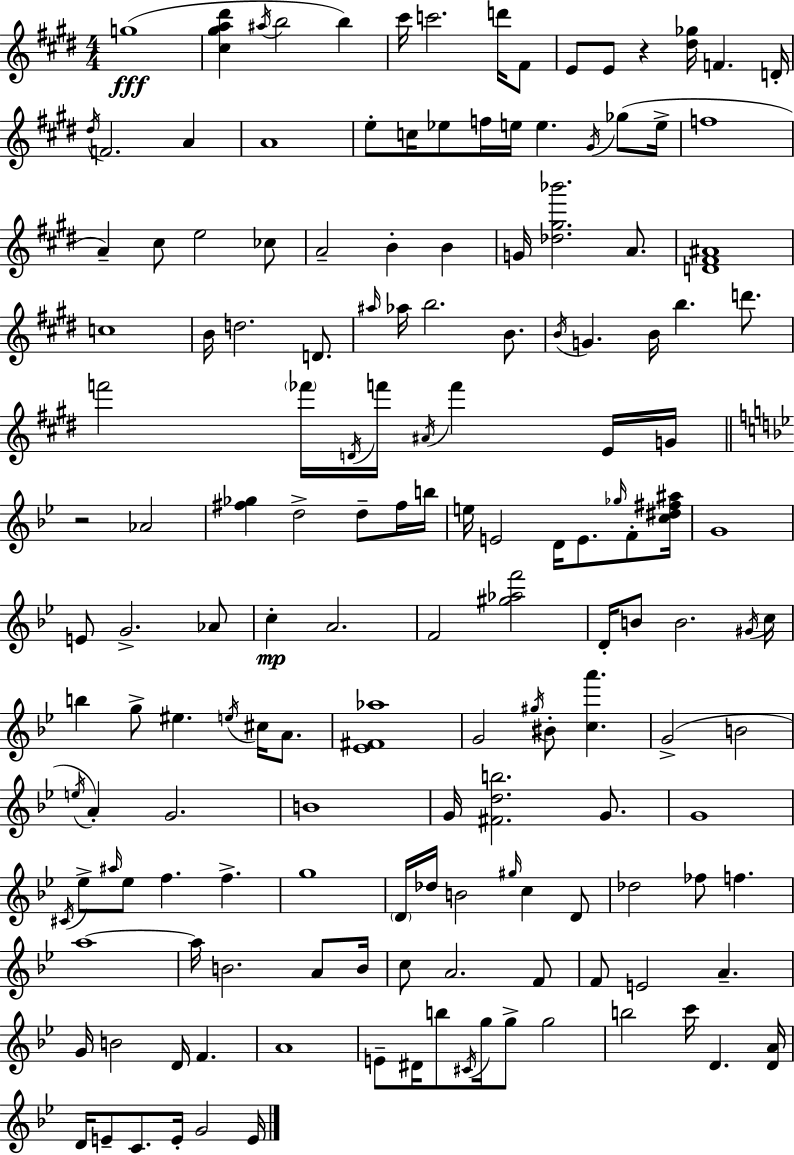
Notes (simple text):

G5/w [C#5,G#5,A5,D#6]/q {A#5/s} B5/h B5/q C#6/s C6/h. D6/s F#4/e E4/e E4/e R/q [D#5,Gb5]/s F4/q. D4/s {D#5/s} F4/h. A4/q A4/w E5/e C5/s Eb5/e F5/s E5/s E5/q. {G#4/s} Gb5/e E5/s F5/w A4/q C#5/e E5/h Cb5/e A4/h B4/q B4/q G4/s [Db5,G#5,Bb6]/h. A4/e. [D4,F#4,A#4]/w C5/w B4/s D5/h. D4/e. {A#5/s} Ab5/s B5/h. B4/e. {B4/s} G4/q. B4/s B5/q. D6/e. F6/h Fb6/s {D4/s} F6/s {A#4/s} F6/q E4/s G4/s R/h Ab4/h [F#5,Gb5]/q D5/h D5/e F#5/s B5/s E5/s E4/h D4/s E4/e. {Gb5/s} F4/e [C5,D#5,F#5,A#5]/s G4/w E4/e G4/h. Ab4/e C5/q A4/h. F4/h [G#5,Ab5,F6]/h D4/s B4/e B4/h. {G#4/s} C5/s B5/q G5/e E#5/q. {E5/s} C#5/s A4/e. [Eb4,F#4,Ab5]/w G4/h {G#5/s} B#4/e [C5,A6]/q. G4/h B4/h {E5/s} A4/q G4/h. B4/w G4/s [F#4,D5,B5]/h. G4/e. G4/w {C#4/s} Eb5/e {A#5/s} Eb5/e F5/q. F5/q. G5/w D4/s Db5/s B4/h {G#5/s} C5/q D4/e Db5/h Fb5/e F5/q. A5/w A5/s B4/h. A4/e B4/s C5/e A4/h. F4/e F4/e E4/h A4/q. G4/s B4/h D4/s F4/q. A4/w E4/e D#4/s B5/e {C#4/s} G5/s G5/e G5/h B5/h C6/s D4/q. [D4,A4]/s D4/s E4/e C4/e. E4/s G4/h E4/s